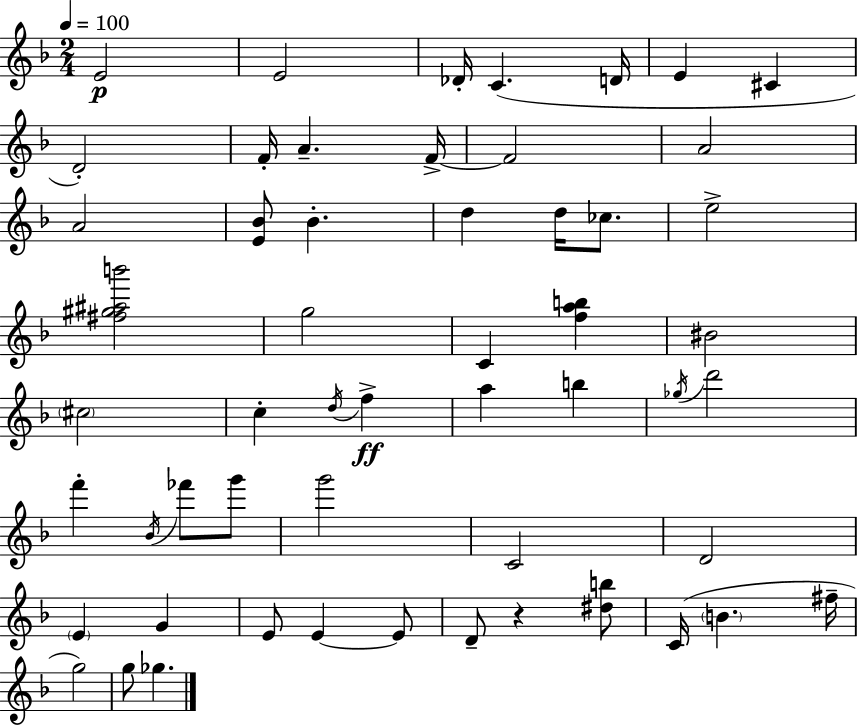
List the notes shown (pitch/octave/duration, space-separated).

E4/h E4/h Db4/s C4/q. D4/s E4/q C#4/q D4/h F4/s A4/q. F4/s F4/h A4/h A4/h [E4,Bb4]/e Bb4/q. D5/q D5/s Cb5/e. E5/h [F#5,G#5,A#5,B6]/h G5/h C4/q [F5,A5,B5]/q B#4/h C#5/h C5/q {D5/s} F5/q A5/q B5/q {Gb5/s} D6/h F6/q {Bb4/s} Fb6/e G6/e G6/h C4/h D4/h E4/q G4/q E4/e E4/q E4/e D4/e R/q [D#5,B5]/e C4/s B4/q. F#5/s G5/h G5/e Gb5/q.